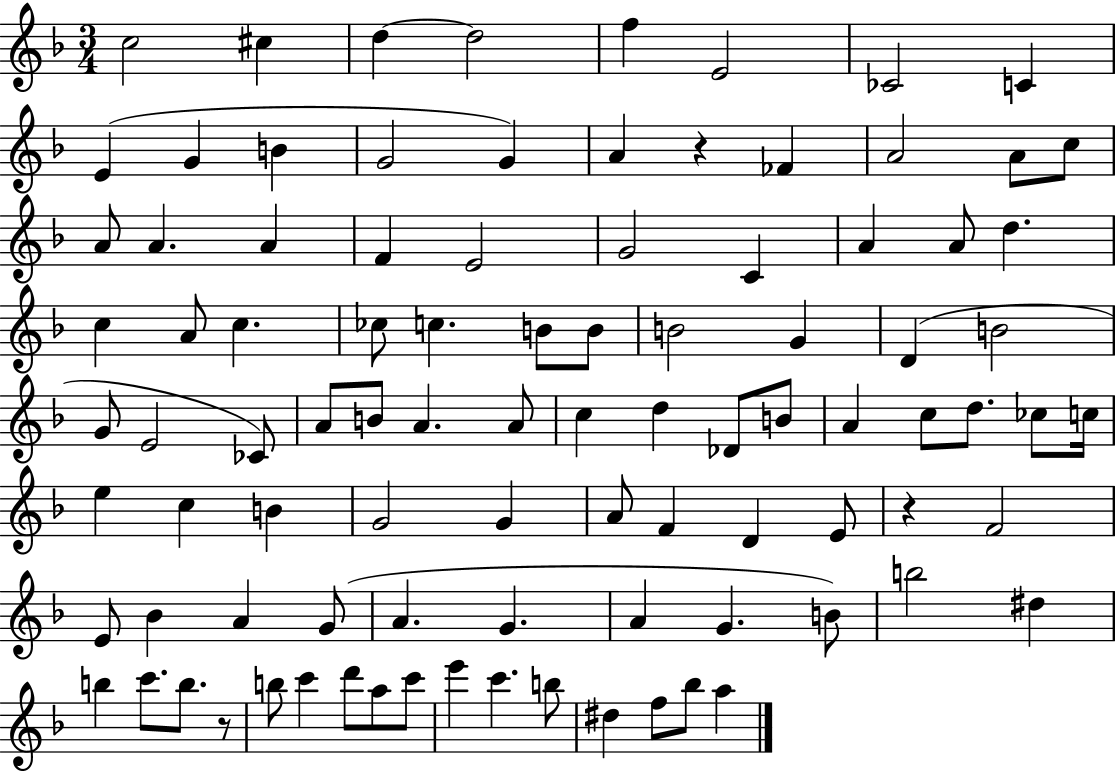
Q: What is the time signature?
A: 3/4